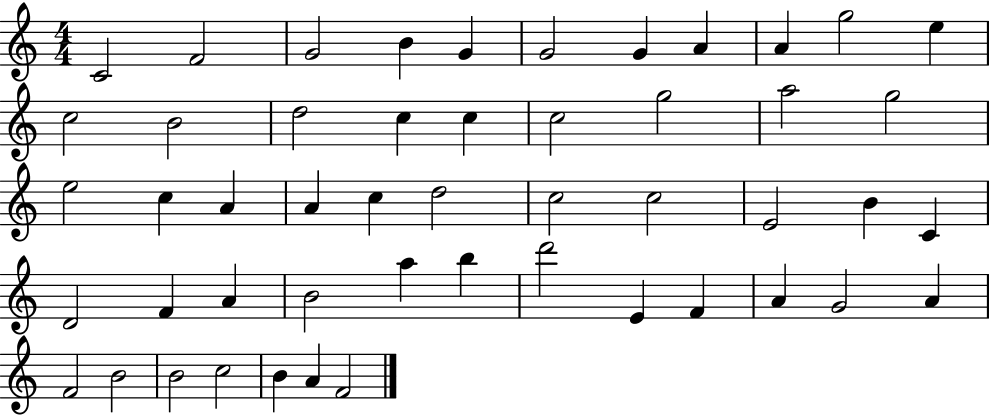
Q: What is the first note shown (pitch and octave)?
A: C4